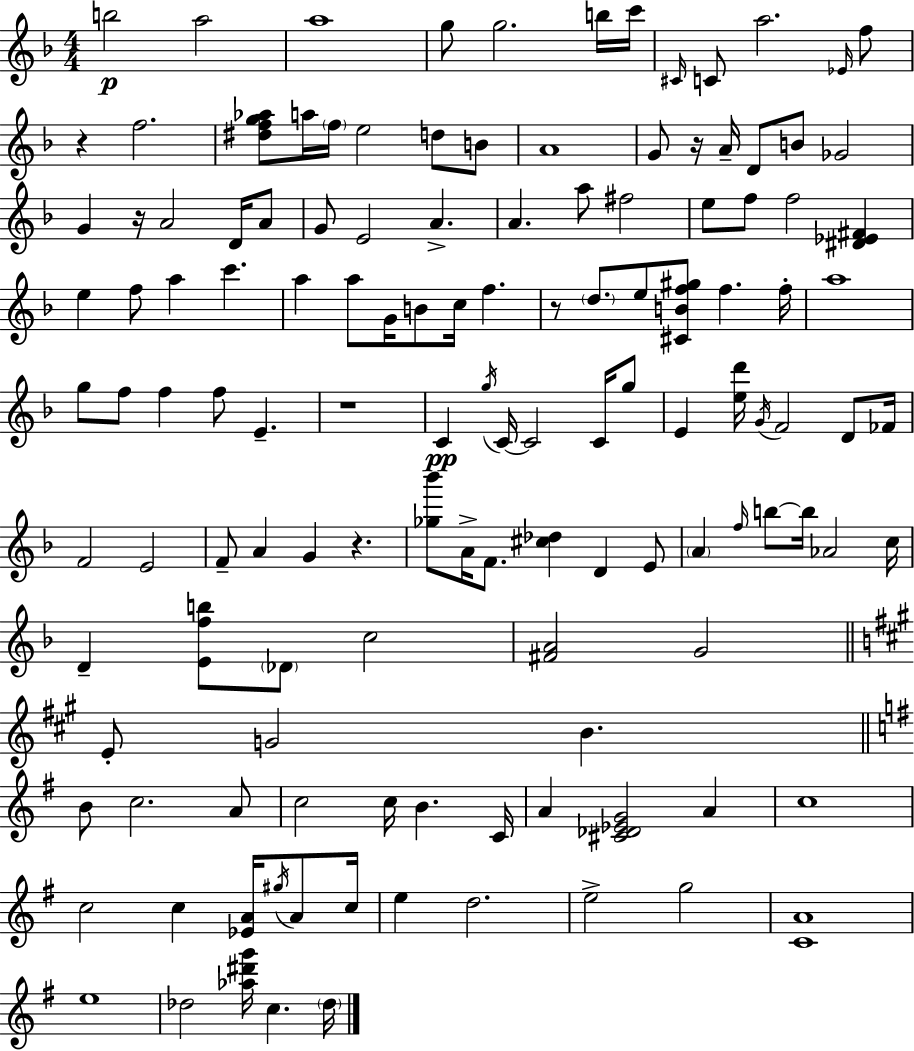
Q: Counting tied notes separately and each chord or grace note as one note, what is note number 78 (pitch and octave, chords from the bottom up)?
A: [Gb5,Bb6]